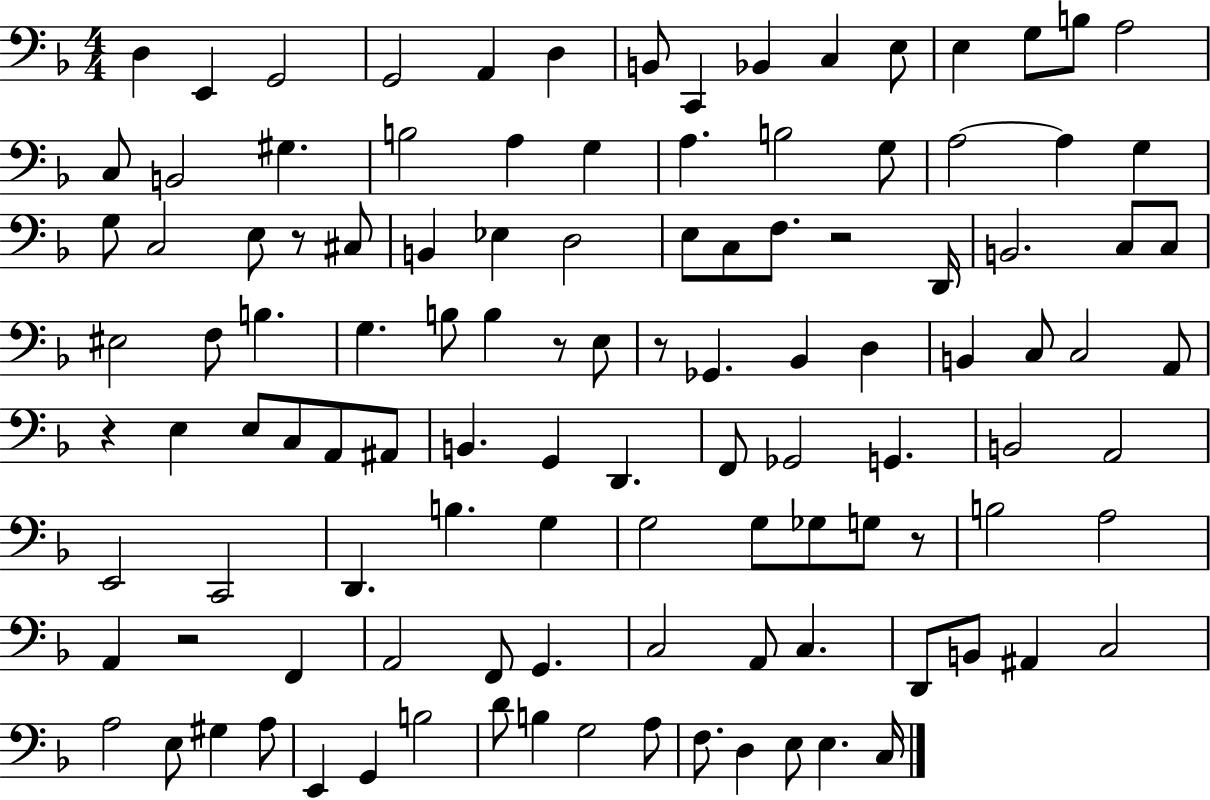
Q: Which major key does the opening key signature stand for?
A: F major